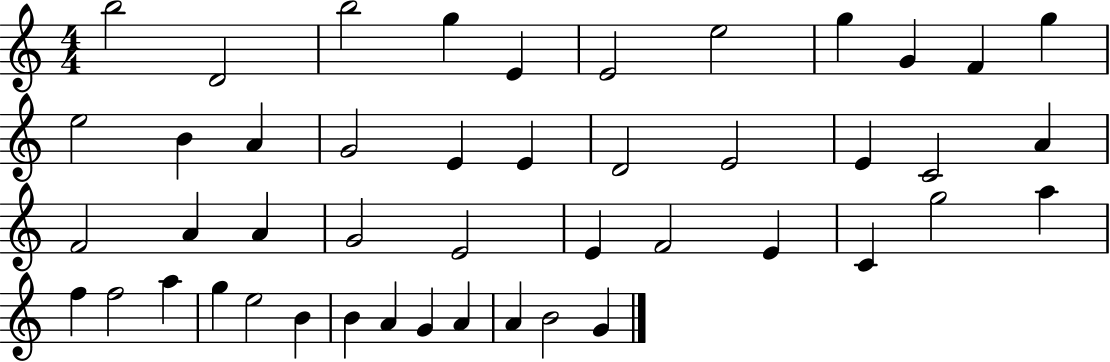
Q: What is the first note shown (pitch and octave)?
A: B5